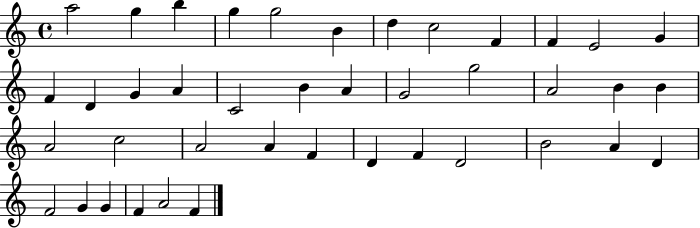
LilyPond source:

{
  \clef treble
  \time 4/4
  \defaultTimeSignature
  \key c \major
  a''2 g''4 b''4 | g''4 g''2 b'4 | d''4 c''2 f'4 | f'4 e'2 g'4 | \break f'4 d'4 g'4 a'4 | c'2 b'4 a'4 | g'2 g''2 | a'2 b'4 b'4 | \break a'2 c''2 | a'2 a'4 f'4 | d'4 f'4 d'2 | b'2 a'4 d'4 | \break f'2 g'4 g'4 | f'4 a'2 f'4 | \bar "|."
}